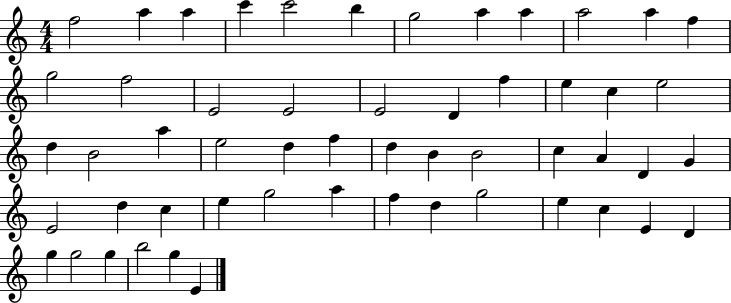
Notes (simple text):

F5/h A5/q A5/q C6/q C6/h B5/q G5/h A5/q A5/q A5/h A5/q F5/q G5/h F5/h E4/h E4/h E4/h D4/q F5/q E5/q C5/q E5/h D5/q B4/h A5/q E5/h D5/q F5/q D5/q B4/q B4/h C5/q A4/q D4/q G4/q E4/h D5/q C5/q E5/q G5/h A5/q F5/q D5/q G5/h E5/q C5/q E4/q D4/q G5/q G5/h G5/q B5/h G5/q E4/q